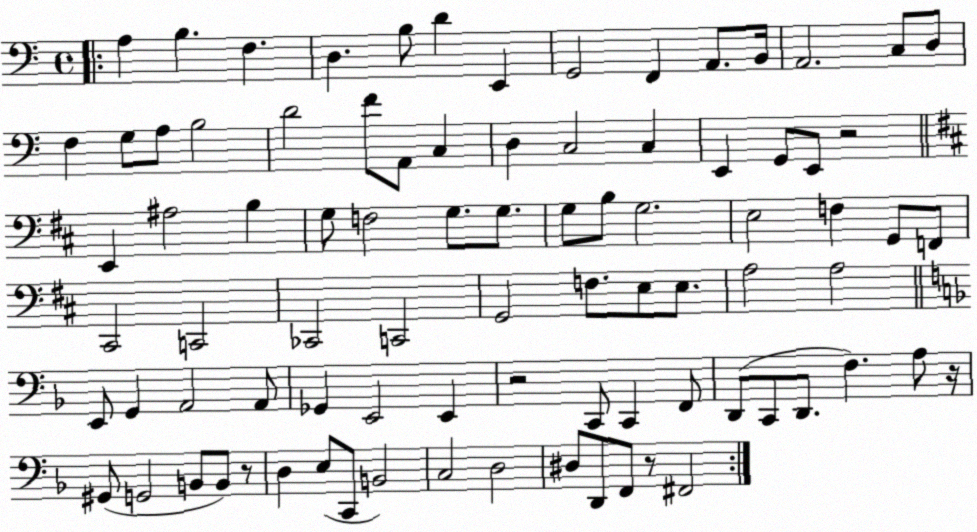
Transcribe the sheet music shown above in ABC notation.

X:1
T:
M:C
L:1/8
K:C clef=bass
|: A,2 B,3 F,3 | D,3 B, D2 E,,2 | G,,4 F,,2 A,,3/2 B,,/2 | A,,6 C, D, |
F,2 G, A, B,4 | D4 F A,, C,2 | D,2 C,4 C,2 | E,,2 G,, E,, z4 ||
K:Bm clef=bass
E,,2 ^A,4 B,2 | G, =F,4 G,3/2 G,3/2 | G, B, G,6 | E,4 =F,2 G,, =F,, |
C,,4 =C,,4 | _C,,4 =C,,4 | G,,4 =F,3/2 E, E,3/2 | A,4 A,4 ||
K:Dm clef=bass
E,, G,,2 A,,4 A,, | _G,,2 E,,4 E,,2 | z4 C,, C,,2 F,, | (D,, C,, D,,3/2 F,3) A, z/2 |
(^G,, =G,,4 =B,, =B,,) z | D,2 (E, C,, =B,,4) | C,4 D,4 | ^D, =D,, F,, z ^F,,4 :|